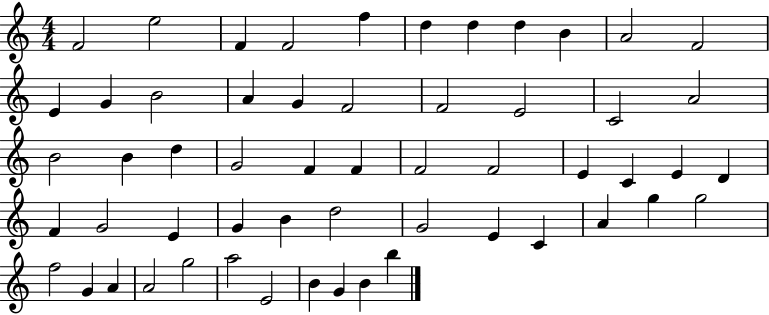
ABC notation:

X:1
T:
M:4/4
L:1/8
K:C
F4 e4 | F2 F4 f2 | d2 d2 d2 B2 | A4 F4 |
E2 G2 B4 | A2 G2 F4 | F4 E4 | C4 A4 |
B4 B2 d2 | G4 F2 F2 | F4 F4 | E2 C2 E2 D2 |
F2 G4 E2 | G2 B2 d4 | G4 E2 C2 | A2 g2 g4 |
f4 G2 A2 | A4 g4 | a4 E4 | B2 G2 B2 b2 |]